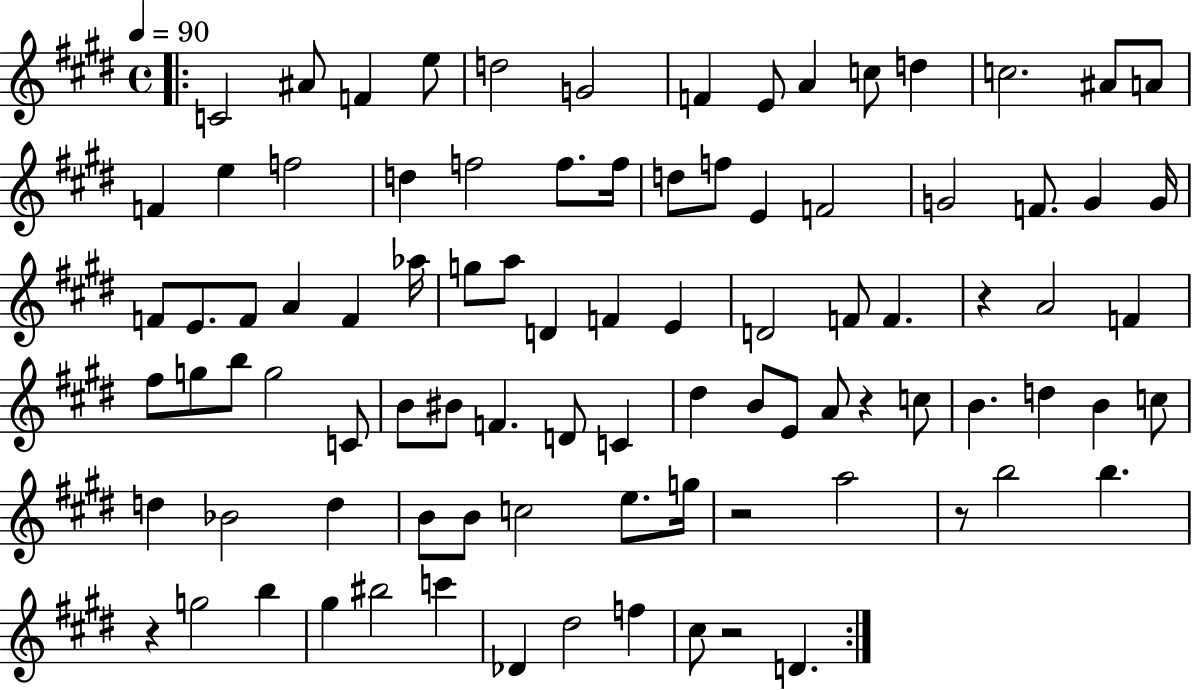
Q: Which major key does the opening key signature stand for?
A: E major